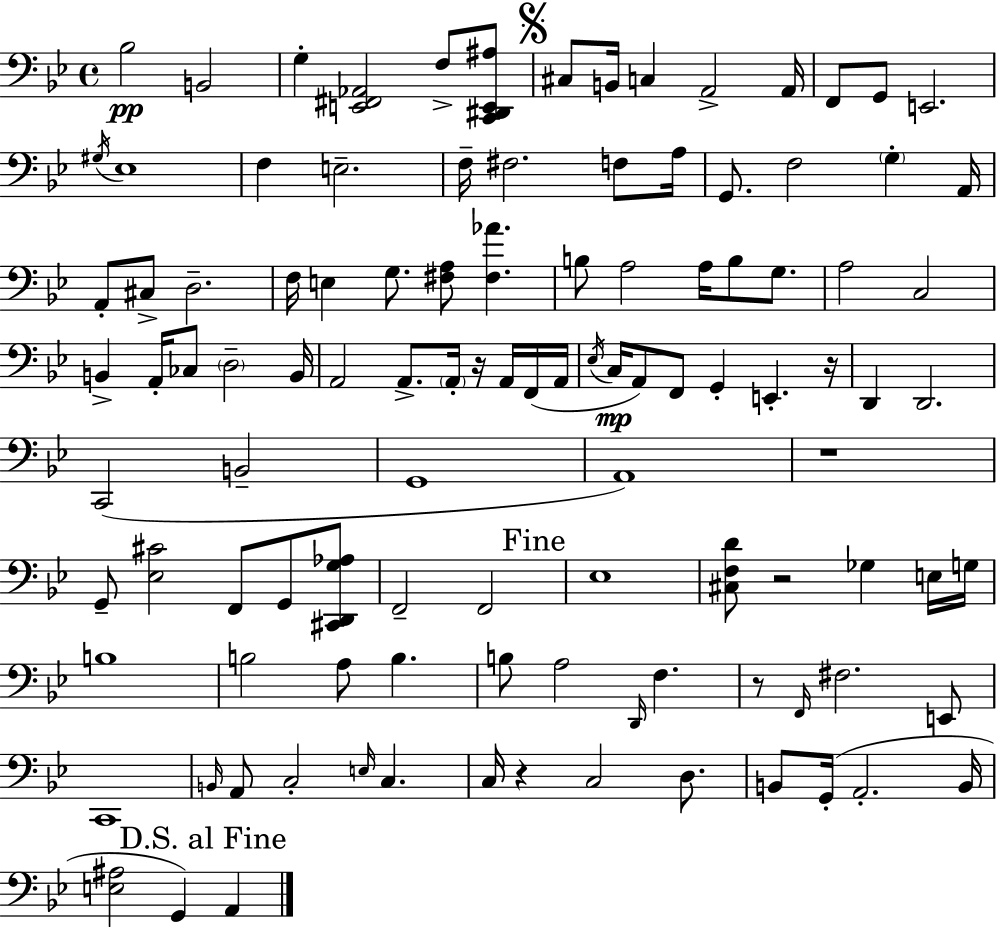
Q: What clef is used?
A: bass